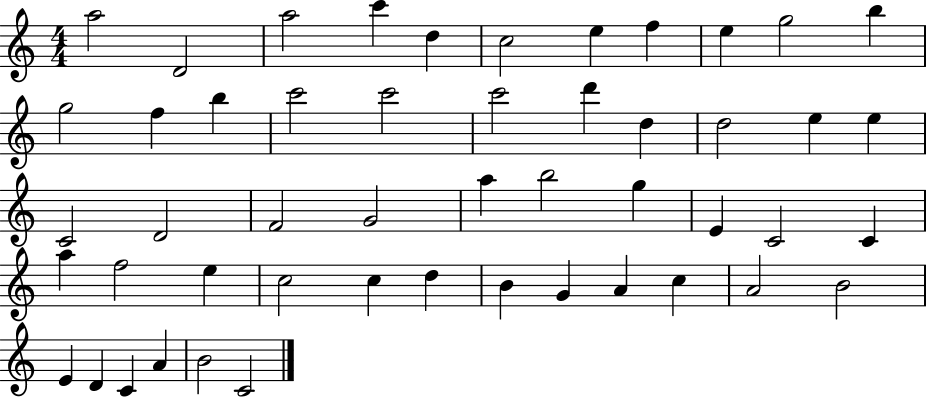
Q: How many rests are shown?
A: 0